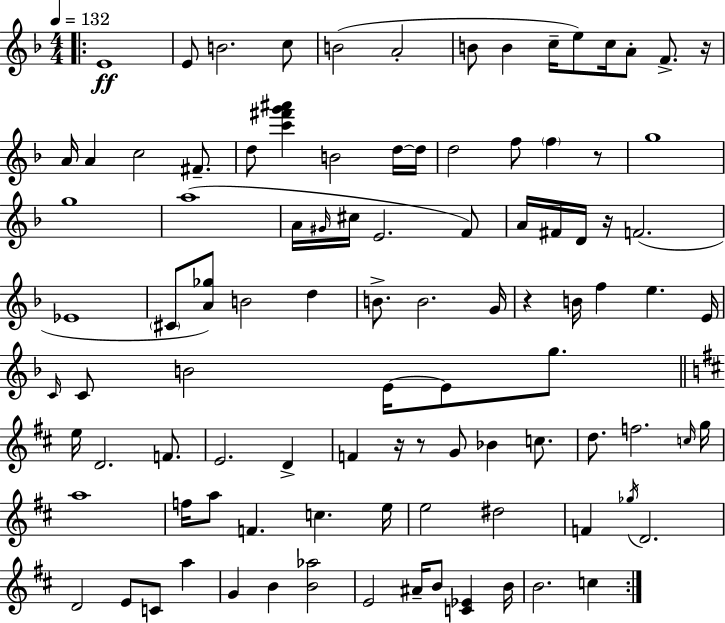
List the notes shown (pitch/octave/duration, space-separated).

E4/w E4/e B4/h. C5/e B4/h A4/h B4/e B4/q C5/s E5/e C5/s A4/e F4/e. R/s A4/s A4/q C5/h F#4/e. D5/e [C6,F#6,G6,A#6]/q B4/h D5/s D5/s D5/h F5/e F5/q R/e G5/w G5/w A5/w A4/s {G#4/s} C#5/s E4/h. F4/e A4/s F#4/s D4/s R/s F4/h. Eb4/w C#4/e [A4,Gb5]/e B4/h D5/q B4/e. B4/h. G4/s R/q B4/s F5/q E5/q. E4/s {C4/s} C4/e B4/h E4/s E4/e G5/e. E5/s D4/h. F4/e. E4/h. D4/q F4/q R/s R/e G4/e Bb4/q C5/e. D5/e. F5/h. {C5/s} G5/s A5/w F5/s A5/e F4/q. C5/q. E5/s E5/h D#5/h F4/q {Gb5/s} D4/h. D4/h E4/e C4/e A5/q G4/q B4/q [B4,Ab5]/h E4/h A#4/s B4/e [C4,Eb4]/q B4/s B4/h. C5/q